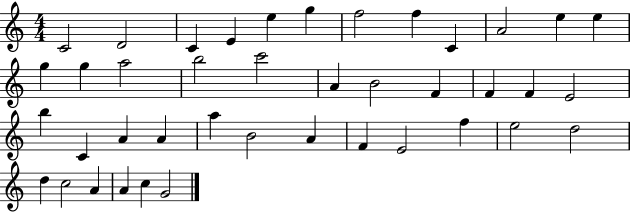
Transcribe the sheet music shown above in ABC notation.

X:1
T:
M:4/4
L:1/8
K:C
C4 D4 | C2 E2 e2 g2 | f4 f2 C2 | A4 e2 e2 |
g2 g2 a4 | b4 c'4 | A2 B4 F2 | F2 F2 E4 |
b2 C2 A2 A2 | a2 B4 A2 | F2 E4 f2 | e4 d4 |
d2 c4 A2 | A2 c2 G4 |]